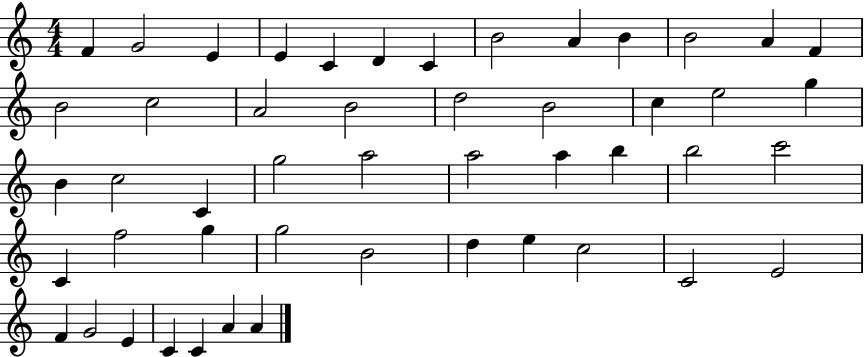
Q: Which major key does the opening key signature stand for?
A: C major